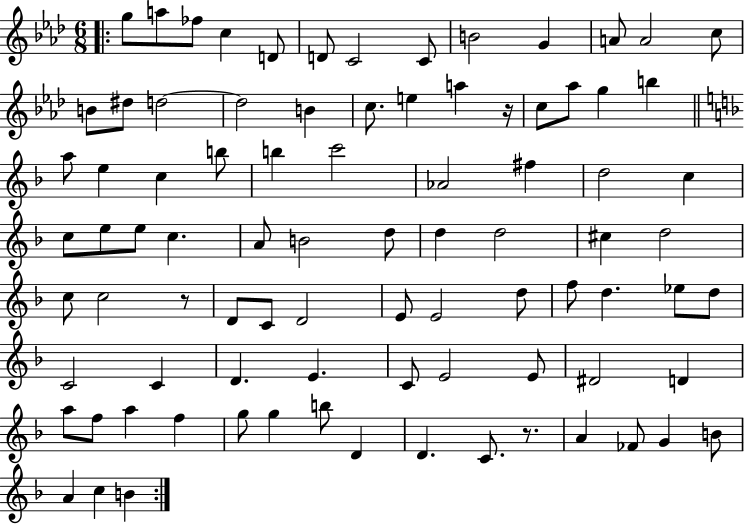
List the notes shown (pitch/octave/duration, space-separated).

G5/e A5/e Fb5/e C5/q D4/e D4/e C4/h C4/e B4/h G4/q A4/e A4/h C5/e B4/e D#5/e D5/h D5/h B4/q C5/e. E5/q A5/q R/s C5/e Ab5/e G5/q B5/q A5/e E5/q C5/q B5/e B5/q C6/h Ab4/h F#5/q D5/h C5/q C5/e E5/e E5/e C5/q. A4/e B4/h D5/e D5/q D5/h C#5/q D5/h C5/e C5/h R/e D4/e C4/e D4/h E4/e E4/h D5/e F5/e D5/q. Eb5/e D5/e C4/h C4/q D4/q. E4/q. C4/e E4/h E4/e D#4/h D4/q A5/e F5/e A5/q F5/q G5/e G5/q B5/e D4/q D4/q. C4/e. R/e. A4/q Fb4/e G4/q B4/e A4/q C5/q B4/q